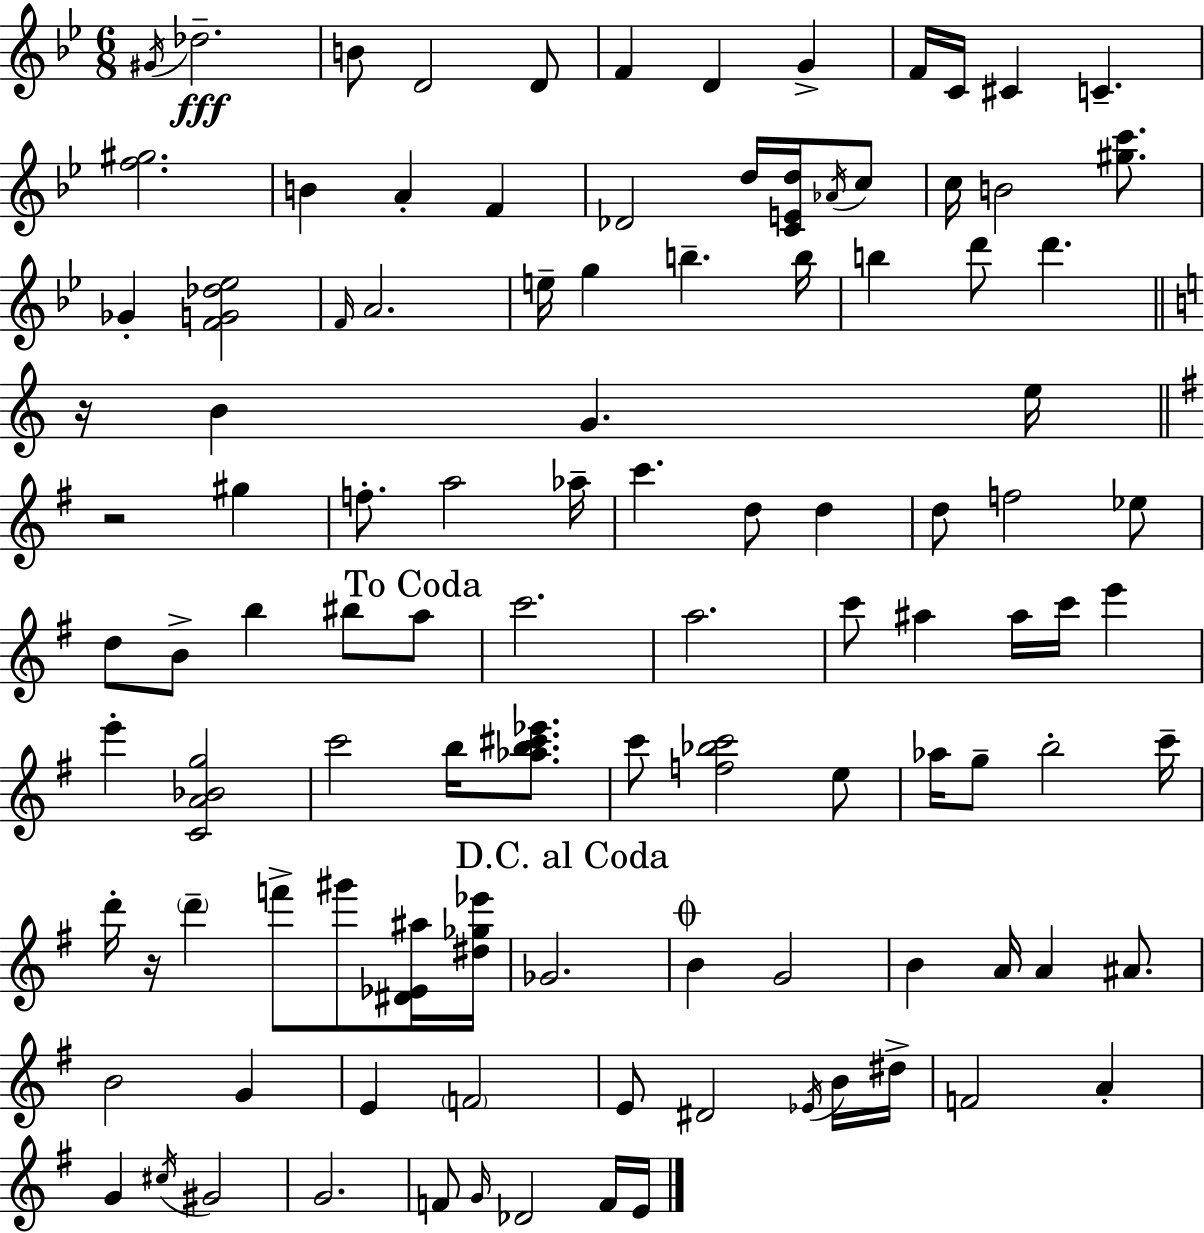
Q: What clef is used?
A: treble